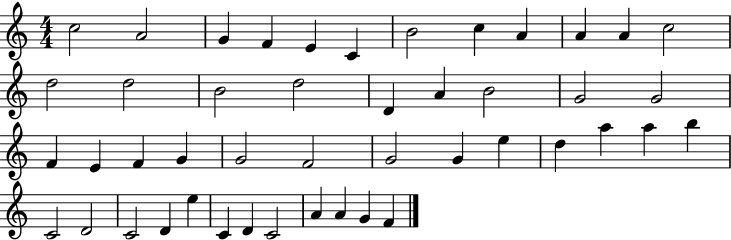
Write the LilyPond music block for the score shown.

{
  \clef treble
  \numericTimeSignature
  \time 4/4
  \key c \major
  c''2 a'2 | g'4 f'4 e'4 c'4 | b'2 c''4 a'4 | a'4 a'4 c''2 | \break d''2 d''2 | b'2 d''2 | d'4 a'4 b'2 | g'2 g'2 | \break f'4 e'4 f'4 g'4 | g'2 f'2 | g'2 g'4 e''4 | d''4 a''4 a''4 b''4 | \break c'2 d'2 | c'2 d'4 e''4 | c'4 d'4 c'2 | a'4 a'4 g'4 f'4 | \break \bar "|."
}